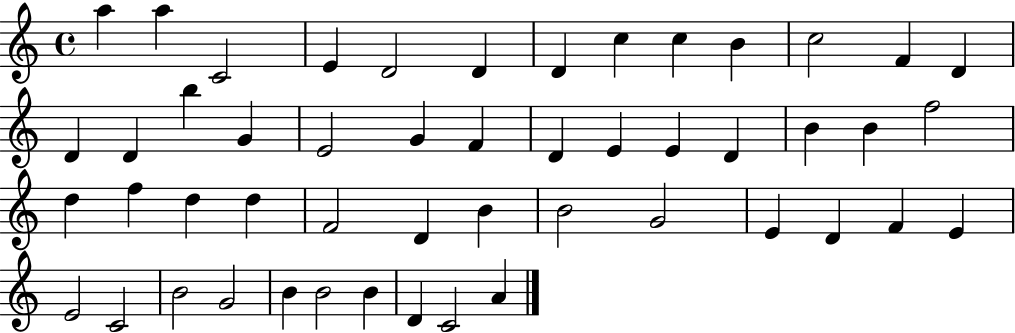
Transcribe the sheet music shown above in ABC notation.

X:1
T:
M:C
L:1/8
K:C
a2 a2 C4 | E2 D4 D2 | D2 c2 c2 B2 | c4 F2 D2 |
D2 D2 b2 G2 | E4 G2 F2 | D2 E2 E2 D2 | B2 B2 f4 |
d2 f2 d2 d2 | F4 D2 B2 | B4 G4 | E2 D2 F2 E2 |
E4 C4 | B4 G4 | B2 B4 B2 | D2 C4 A2 |]